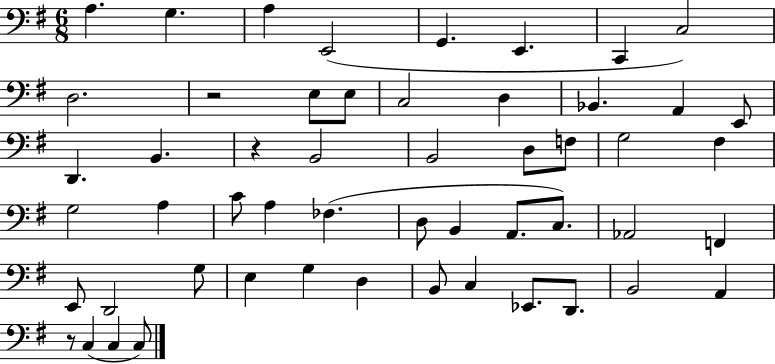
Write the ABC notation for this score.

X:1
T:
M:6/8
L:1/8
K:G clef=bass
A,3 G,3 | A,2 (E,,4 | G,,3 E,,3 | C,,2 C,4) |
D,6 | z4 E, E, | C,4 D,2 | _B,,3 A,,2 E,, |
D,,3 B,,3 | z2 B,,4 | B,,4 D, =F, | G,4 F,2 |
G,4 A,2 | C A,2 (_F,3 | D, B,,2 A,,3/2 C,3/2) | _A,,4 =F,,2 |
E,, D,,4 G, | E,2 G,2 D,2 | B,, C,2 _E,,3/2 D,,3/2 | B,,4 A,,2 |
z (C,2 C,2 C,) |]